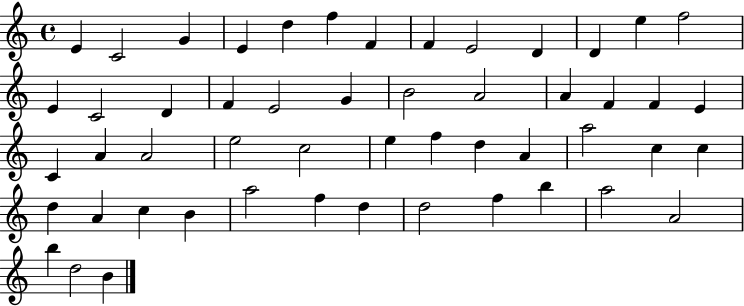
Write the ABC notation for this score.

X:1
T:
M:C
L:1/8
K:C
E2 C4 G2 | E2 d2 f2 F2 | F2 E4 D2 | D2 e2 f4 |
E2 C4 D2 | F2 E4 G2 | B4 A4 | A2 F2 F2 E2 |
C2 A2 A4 | e4 c4 | e2 f2 d2 A2 | a4 c2 c2 |
d2 A2 c2 B2 | a4 f2 d2 | d4 f2 b2 | a4 A4 |
b2 d4 B2 |]